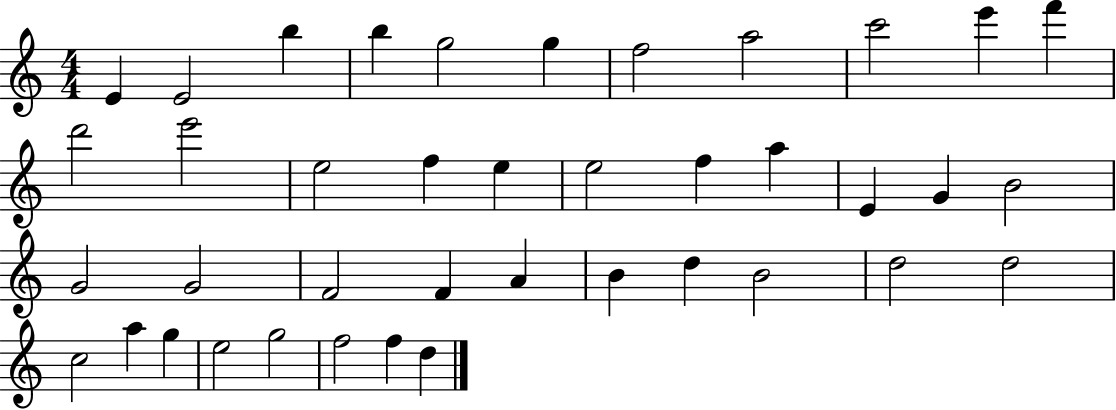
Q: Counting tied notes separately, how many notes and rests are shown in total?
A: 40